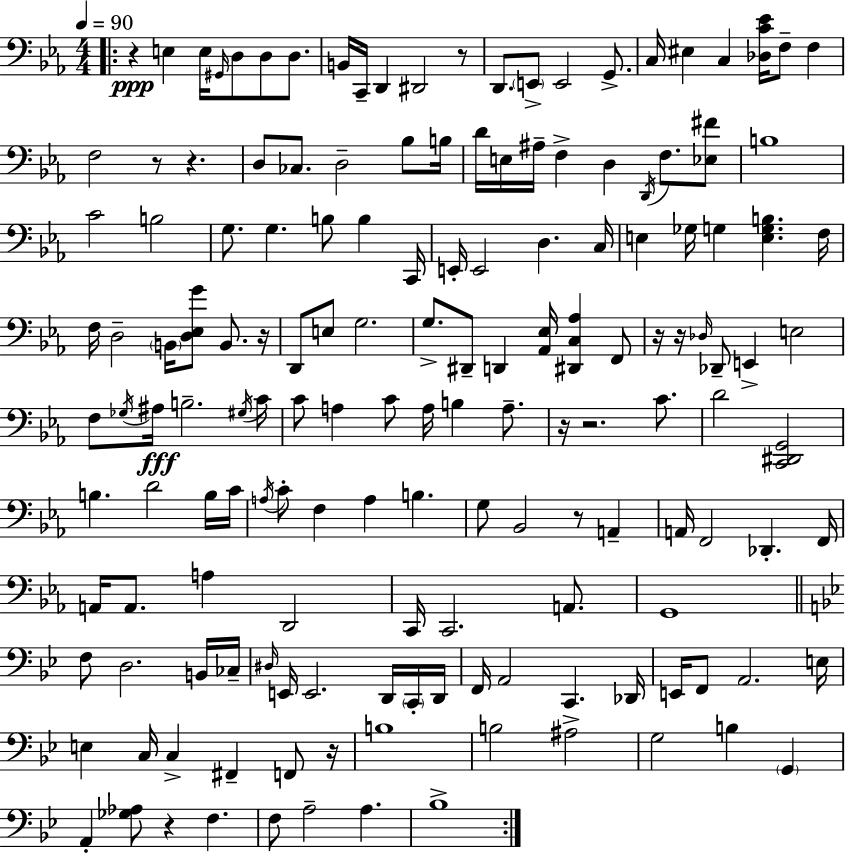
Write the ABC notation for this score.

X:1
T:
M:4/4
L:1/8
Q:1/4=90
K:Cm clef=bass
|: !ppp!z2 =E,2 =E,/2 {^G,,/2} D, D, D,3/2 | =B,,/2 !tenuto!C,,/2 D,,2 ^D,,4 z | D,,3/2 !accent!=E,, =E,,4 !accent!G,,3/2 | C,/2 ^E,2 C,2 [_D,C_E]/2 !tenuto!F, F,2 |
F,4 z z3 | D, _C,3/2 !tenuto!D,4 B, =B,/2 | D/2 =E,/2 !tenuto!^A,/2 !accent!F,2 D,2 {/D,,/2} F,3/2 [_E,^F] | =B,8 |
C4 =B,4 | G,3/2 G,3 =B, =B,2 C,,/2 | .=E,,/2 =E,,4 D,3 C,/2 | =E,2 _G,/2 =G,2 [=E,=G,=B,]3 F,/2 |
F,/2 !tenuto!D,4 =B,,/2 [D,E,G] =B,,3/2 z/2 | D,, =E, G,6 | !accent!G,3/2 !tenuto!^D,, =D,,2 [A,,E,]/2 [^D,,C,A,]2 F,, | z/2 z/2 {_D,/2} !tenuto!_D,, !accent!=E,,2 =E,4 |
F, {/_G,/2} !fff!^A,/2 !tenuto!=B,6 {/^G,/2} C/2 | C =A,2 C =A,/2 =B,2 !tenuto!=A,3/2 | z/2 z6 C3/2 | D4 [C,,^D,,G,,]4 |
=B,3 D4 =B,/2 C/2 | {/=A,/2} .C F,2 =A,2 =B,3 | G, B,,4 z !tenuto!=A,,2 | =A,,/2 F,,4 ._D,,3 F,,/2 |
=A,,/2 =A,,3/2 =A,2 D,,4 | C,,/2 C,,6 =A,,3/2 | G,,8 ||
K:Bb clef=bass
F, D,6 =B,,/2 !tenuto!_C,/2 | {^D,/2} =E,,/2 =E,,6 =D,,/2 .C,,/2 =D,,/2 | F,,/2 A,,4 C,,3 _D,,/2 | =E,,/2 F,, A,,6 =E,/2 |
=E,2 C,/2 !accent!C,2 !tenuto!^F,,2 =F,, z/2 | =B,8 | =B,4 !accent!^A,4 | G,4 =B,2 G,,2 |
.A,,2 [_G,_A,] z2 F,3 | F, !tenuto!A,4 A,3 | !accent!B,8 :|